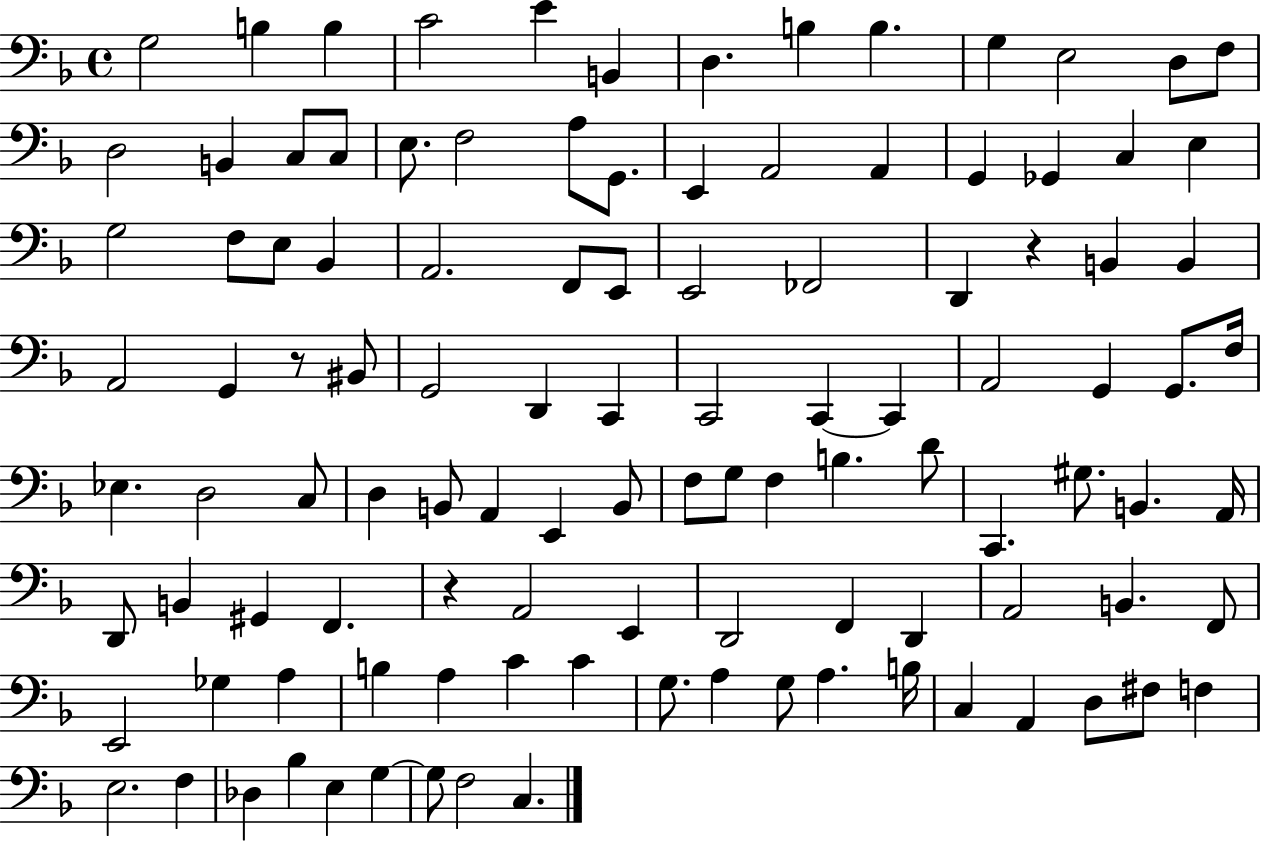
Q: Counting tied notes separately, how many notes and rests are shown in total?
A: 111